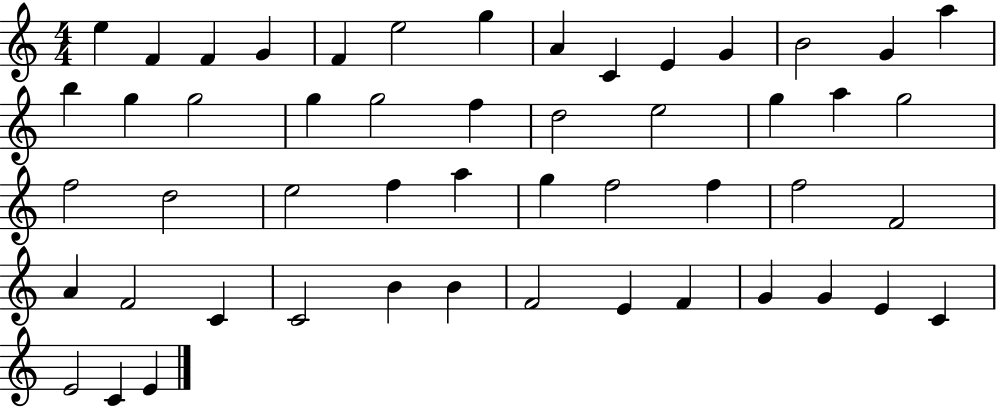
E5/q F4/q F4/q G4/q F4/q E5/h G5/q A4/q C4/q E4/q G4/q B4/h G4/q A5/q B5/q G5/q G5/h G5/q G5/h F5/q D5/h E5/h G5/q A5/q G5/h F5/h D5/h E5/h F5/q A5/q G5/q F5/h F5/q F5/h F4/h A4/q F4/h C4/q C4/h B4/q B4/q F4/h E4/q F4/q G4/q G4/q E4/q C4/q E4/h C4/q E4/q